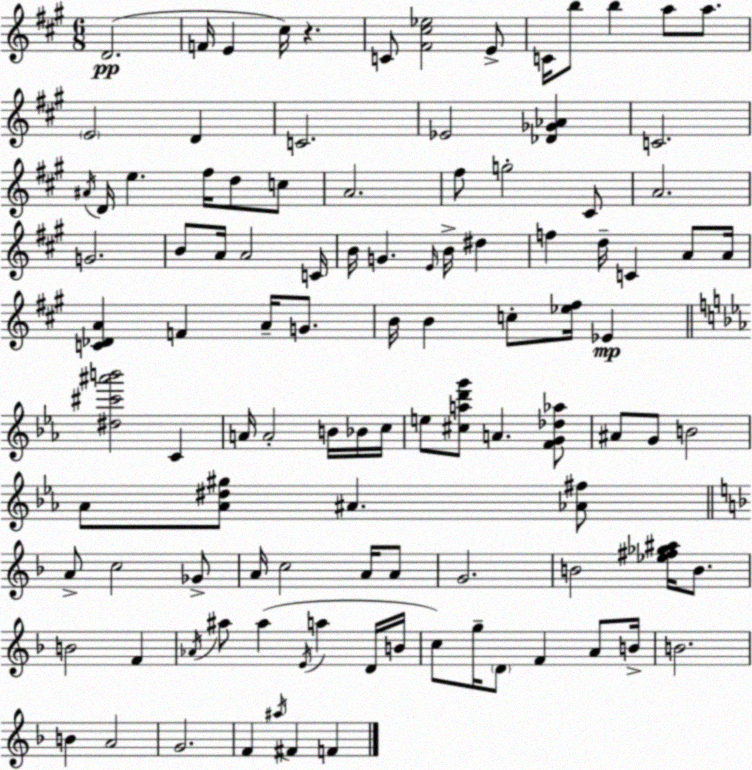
X:1
T:
M:6/8
L:1/8
K:A
(!pp!D6 | =F/2 E2 c/2) z3 | =C [F^c_e]4 !accent!=E | =C/2 b b2 a a3/2 |
E4 D2 | =C6 | _E4 [_D_G_A]2 | =C6 |
{/^A/2} D/2 e3 f/2 d =c | A6 | f .=g4 C | A6 |
=G6 | B A/2 A4 =C/2 | B/2 =G3 {E/2} !accent!B/2 ^d2 | =f2 !tenuto!d/2 =C2 A A/2 |
[=C_DA]2 =F2 !tenuto!A/2 =G3/2 | B/2 B2 .=c [_ef]/2 !mp!_E2 ||
K:Eb
[^d^c'^a'=b']4 =C2 | =A/2 .=A4 =B/2 _B/2 c/2 | =e [^c=ad'g'] =A3 [FG_d_a] | ^A G =B4 |
A [A^d^g] ^A3 [_A^f] ||
K:F
!accent!A c4 !accent!_G | A/2 c4 A/2 A | G6 | =B4 [_e^f_g^a]/2 =B3/2 |
=B4 F2 | {/_A/2} ^a (^a2 {/E/2} =a2 D/2 =B/2 | c) !tenuto!g/2 D F2 A !accent!=B/2 | =B6 |
=B2 A4 | G6 | F2 {/^a/2} ^F2 =F2 |]